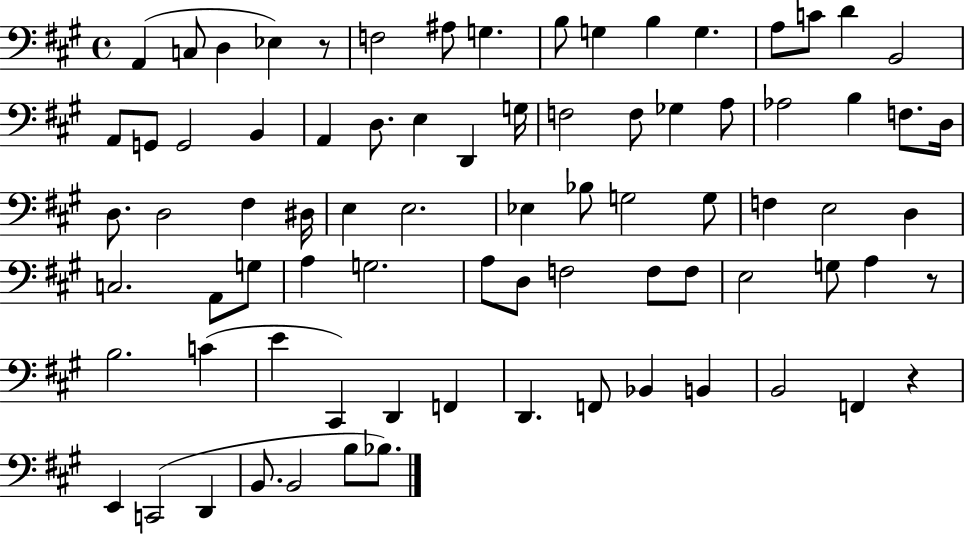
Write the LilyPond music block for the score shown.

{
  \clef bass
  \time 4/4
  \defaultTimeSignature
  \key a \major
  a,4( c8 d4 ees4) r8 | f2 ais8 g4. | b8 g4 b4 g4. | a8 c'8 d'4 b,2 | \break a,8 g,8 g,2 b,4 | a,4 d8. e4 d,4 g16 | f2 f8 ges4 a8 | aes2 b4 f8. d16 | \break d8. d2 fis4 dis16 | e4 e2. | ees4 bes8 g2 g8 | f4 e2 d4 | \break c2. a,8 g8 | a4 g2. | a8 d8 f2 f8 f8 | e2 g8 a4 r8 | \break b2. c'4( | e'4 cis,4) d,4 f,4 | d,4. f,8 bes,4 b,4 | b,2 f,4 r4 | \break e,4 c,2( d,4 | b,8. b,2 b8 bes8.) | \bar "|."
}